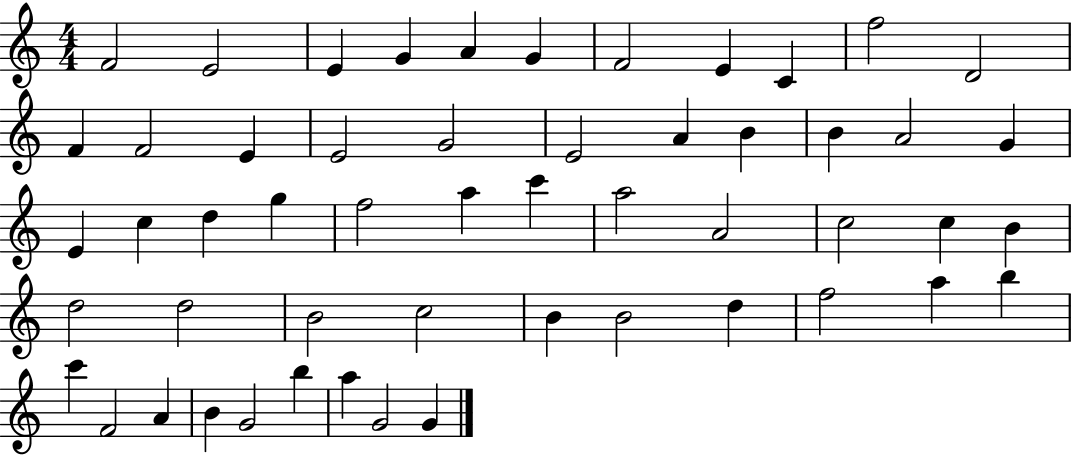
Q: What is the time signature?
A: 4/4